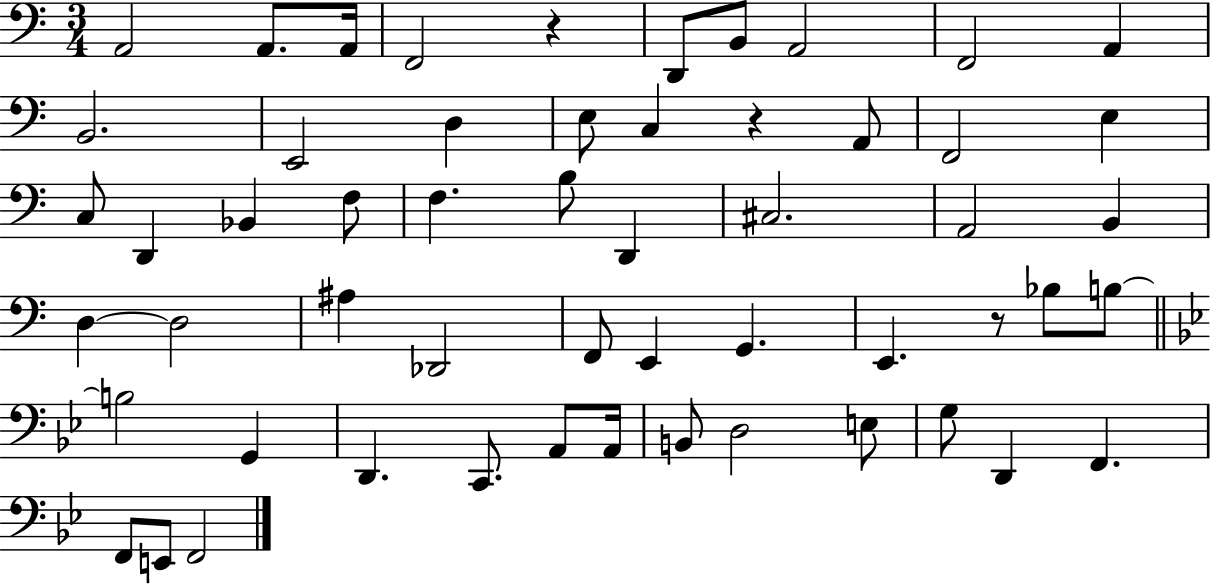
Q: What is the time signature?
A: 3/4